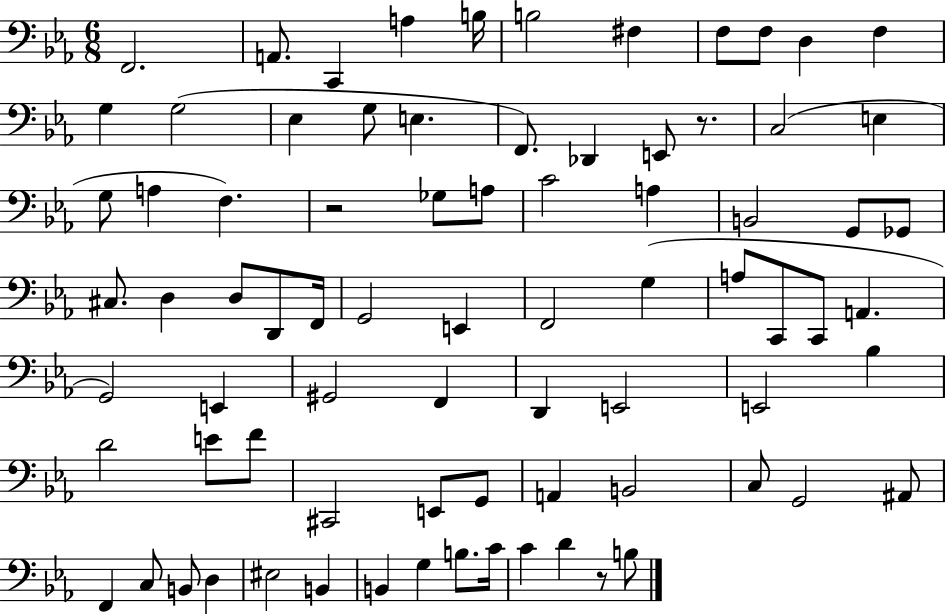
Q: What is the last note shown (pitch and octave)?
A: B3